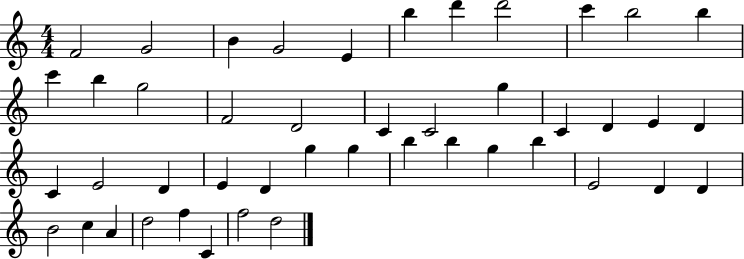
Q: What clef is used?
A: treble